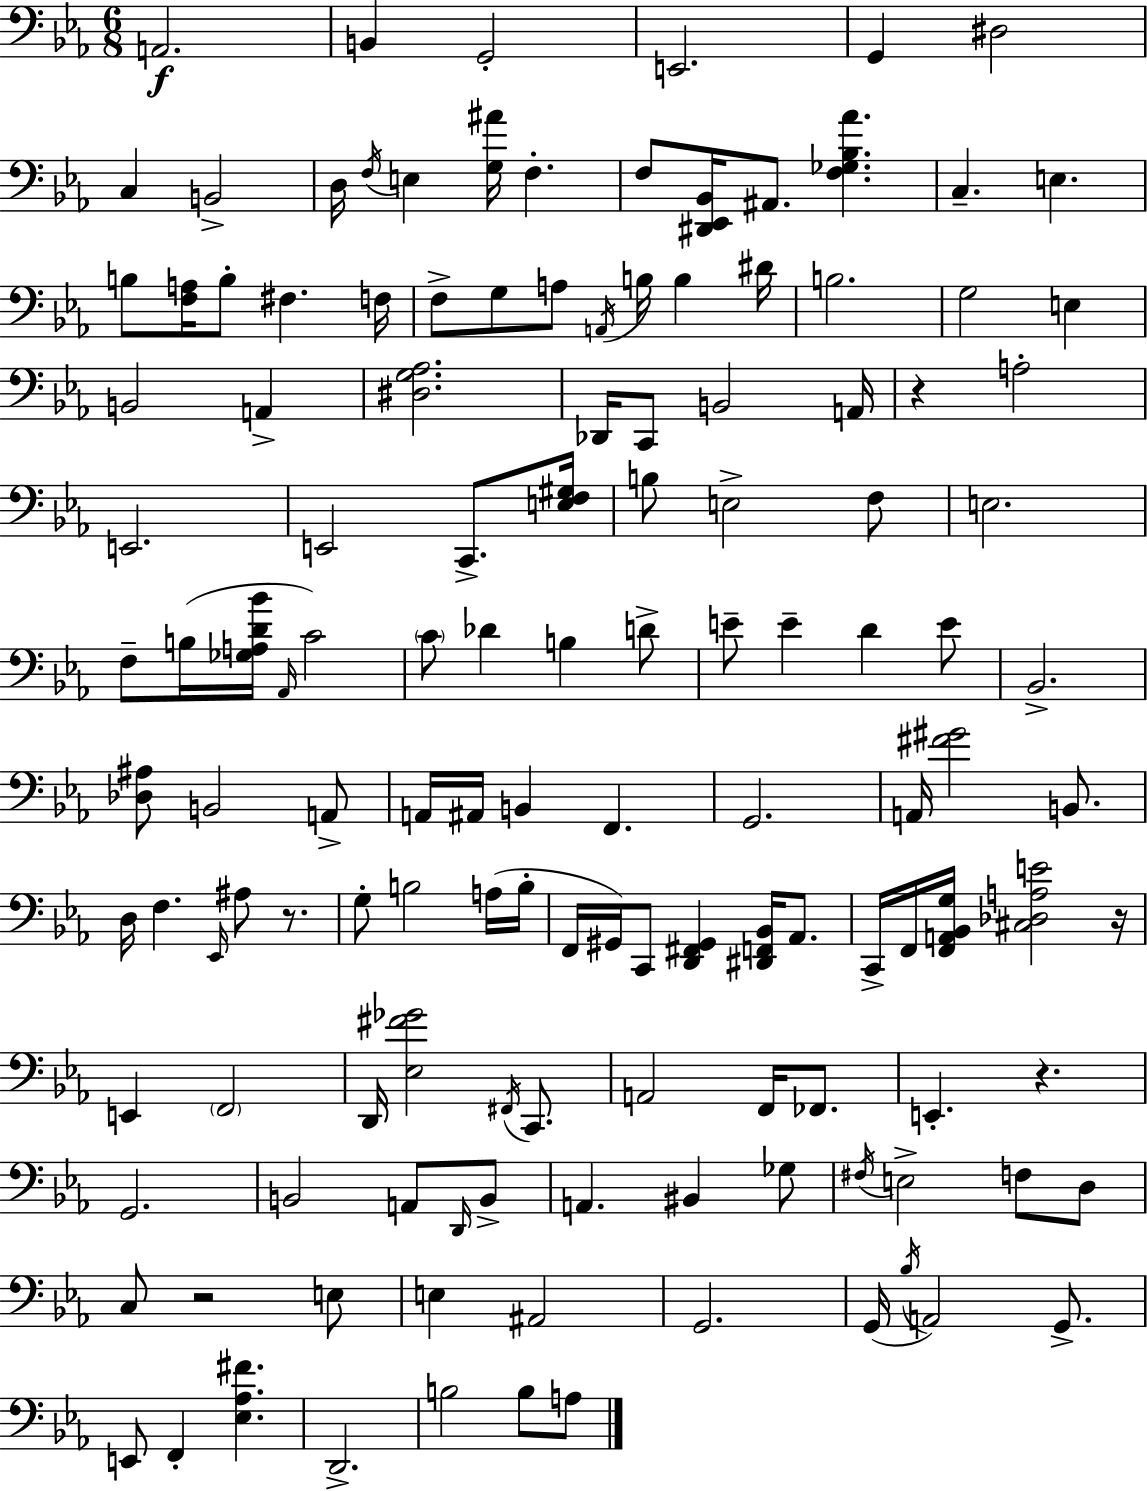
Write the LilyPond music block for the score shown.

{
  \clef bass
  \numericTimeSignature
  \time 6/8
  \key c \minor
  a,2.\f | b,4 g,2-. | e,2. | g,4 dis2 | \break c4 b,2-> | d16 \acciaccatura { f16 } e4 <g ais'>16 f4.-. | f8 <dis, ees, bes,>16 ais,8. <f ges bes aes'>4. | c4.-- e4. | \break b8 <f a>16 b8-. fis4. f16 | f8-> g8 a8 \acciaccatura { a,16 } b16 b4 dis'16 | b2. | g2 e4 | \break b,2 a,4-> | <dis g aes>2. | des,16 c,8 b,2 a,16 | r4 a2-. | \break e,2. | e,2 c,8.-> <e f gis>16 | b8 e2-> f8 | e2. | \break f8-- b16( <ges a d' bes'>16 \grace { aes,16 } c'2) | \parenthesize c'8 des'4 b4 d'8-> | e'8-- e'4-- d'4 e'8 | bes,2.-> | \break <des ais>8 b,2 a,8-> | a,16 ais,16 b,4 f,4. | g,2. | a,16 <fis' gis'>2 b,8. | \break d16 f4. \grace { ees,16 } ais8 r8. | g8-. b2 a16( b16-. | f,16 gis,16) c,8 <d, fis, gis,>4 <dis, f, bes,>16 aes,8. | c,16-> f,16 <f, a, bes, g>16 <cis des a e'>2 r16 | \break e,4 \parenthesize f,2 | d,16 <ees fis' ges'>2 \acciaccatura { fis,16 } c,8. | a,2 f,16 fes,8. | e,4.-. r4. | \break g,2. | b,2 a,8 \grace { d,16 } b,8-> | a,4. bis,4 ges8 | \acciaccatura { fis16 } e2-> f8 d8 | \break c8 r2 e8 | e4 ais,2 | g,2. | g,16( \acciaccatura { bes16 } a,2) g,8.-> | \break e,8 f,4-. <ees aes fis'>4. | d,2.-> | b2 b8 a8 | \bar "|."
}